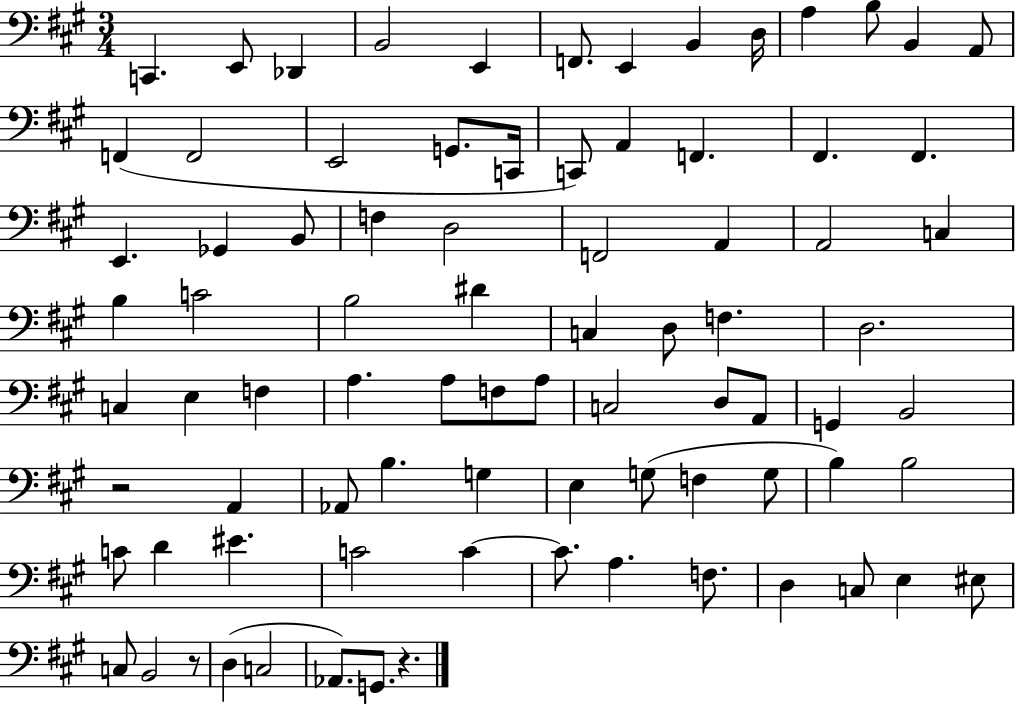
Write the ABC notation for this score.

X:1
T:
M:3/4
L:1/8
K:A clef=bass
=C,,3 E,, _D,,2 | B,,4 E,,2 | =F,,3/2 E,,2 B,,2 D,/2 | A,2 B, B,,2 A,, |
(=F,,2 =F,,4 | E,,4 =G,,3/2 =C,,/2 | =C,,) A,,2 =F,,3 | F,,3 F,,3 |
E,,3 _G,,2 B,, | =F,2 D,4 | =F,,4 A,,2 | A,,4 =C,2 |
B,2 =C4 | B,4 ^D2 | =C,2 D, =F,3 | D,6 |
=C,2 E,2 =F,2 | A,3 A, =F, A, | =C,4 D, A,, | =G,,2 B,,4 |
z4 A,,2 | _A,, B,3 =G,2 | E,2 (=G, =F,2 =G, | B,2) B,4 |
=C D2 ^E3 | =C4 =C2- | =C3/2 A,3 =F,3/2 | D,2 =C, E,2 ^E, |
=C, B,,4 z | (D,2 =C,4 | _A,,3/2) =G,,3/2 z3 |]